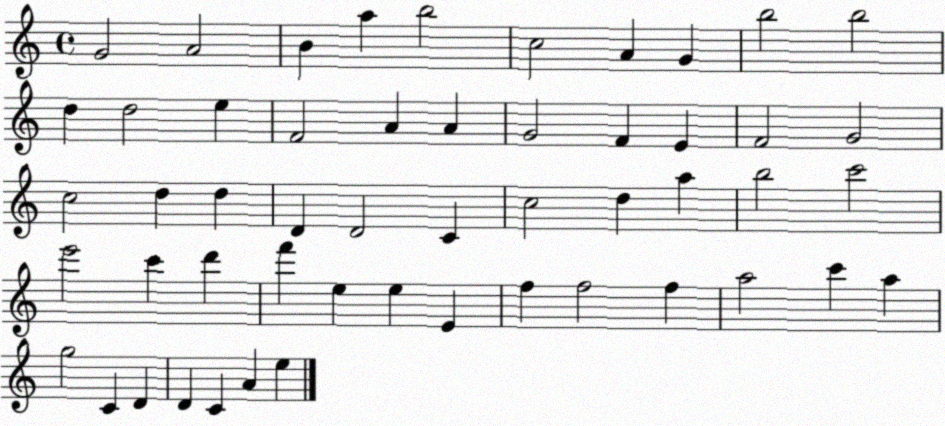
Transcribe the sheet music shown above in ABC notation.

X:1
T:
M:C
L:1/8
K:C
G4 A4 | B2 a2 b4 | c4 A2 G2 | b4 b4 |
d2 d4 e2 | F4 A2 A2 | G4 F2 E2 | F4 G4 |
c4 d2 d2 | D2 D4 C2 | c4 d2 a2 | b4 c'4 |
e'4 c'2 d'2 | f'2 e2 e2 E2 | f2 f4 f2 | a4 c'2 a2 |
g4 C2 D2 | D2 C2 A2 e2 |]